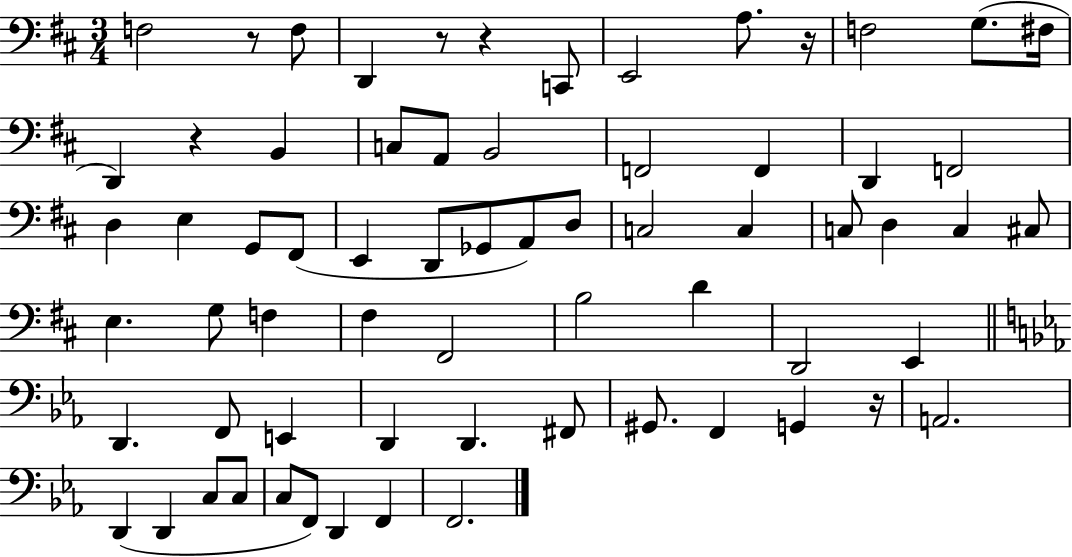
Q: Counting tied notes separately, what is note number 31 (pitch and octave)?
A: D3